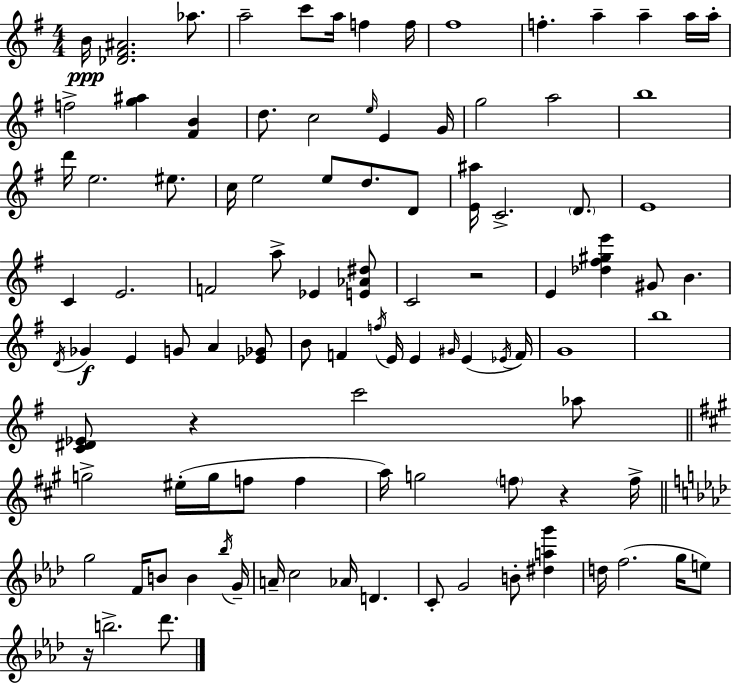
B4/s [Db4,F#4,A#4]/h. Ab5/e. A5/h C6/e A5/s F5/q F5/s F#5/w F5/q. A5/q A5/q A5/s A5/s F5/h [G5,A#5]/q [F#4,B4]/q D5/e. C5/h {E5/s} E4/q G4/s G5/h A5/h B5/w D6/s E5/h. E#5/e. C5/s E5/h E5/e D5/e. D4/e [E4,A#5]/s C4/h. D4/e. E4/w C4/q E4/h. F4/h A5/e Eb4/q [E4,Ab4,D#5]/e C4/h R/h E4/q [Db5,F#5,G#5,E6]/q G#4/e B4/q. {D4/s} Gb4/q E4/q G4/e A4/q [Eb4,Gb4]/e B4/e F4/q {F5/s} E4/s E4/q {G#4/s} E4/q {Eb4/s} F4/s G4/w B5/w [C4,D#4,Eb4]/e R/q C6/h Ab5/e G5/h E#5/s G5/s F5/e F5/q A5/s G5/h F5/e R/q F5/s G5/h F4/s B4/e B4/q {Bb5/s} G4/s A4/s C5/h Ab4/s D4/q. C4/e G4/h B4/e [D#5,A5,G6]/q D5/s F5/h. G5/s E5/e R/s B5/h. Db6/e.